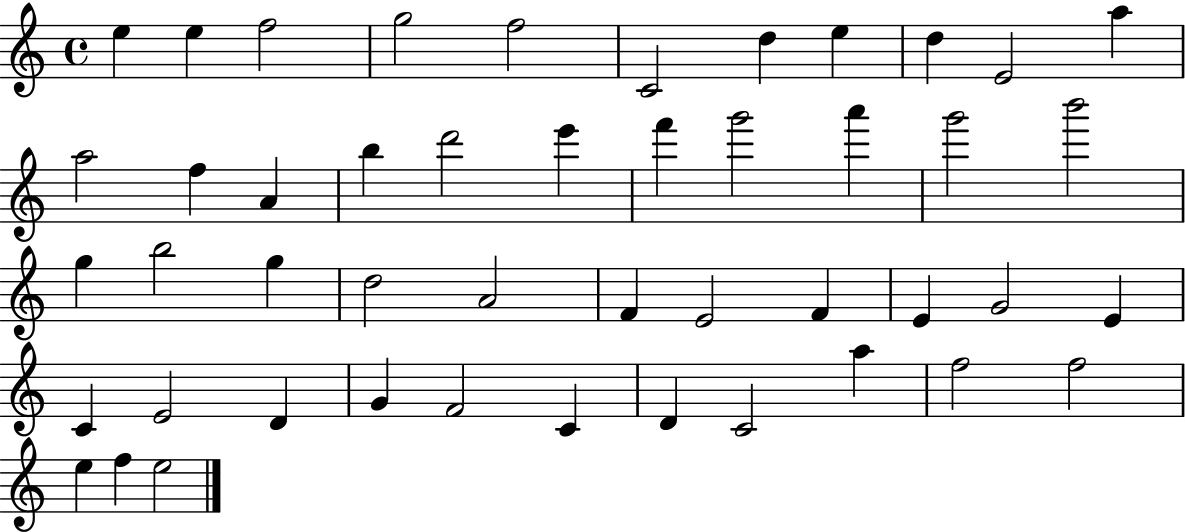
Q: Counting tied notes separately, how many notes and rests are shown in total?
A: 47